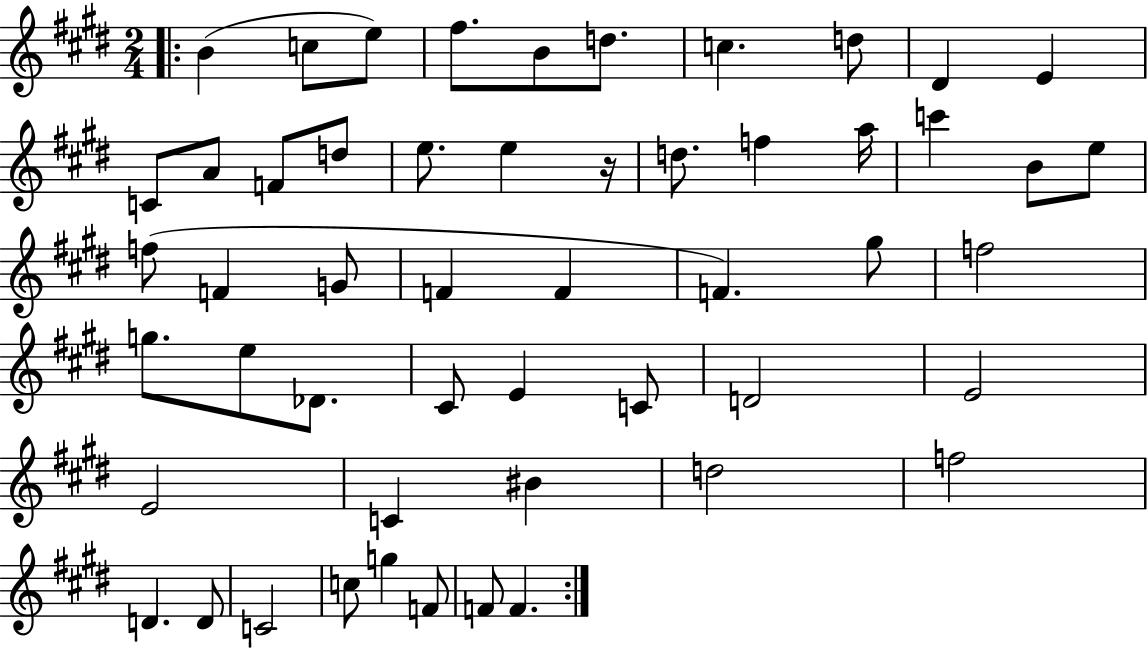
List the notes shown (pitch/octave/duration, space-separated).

B4/q C5/e E5/e F#5/e. B4/e D5/e. C5/q. D5/e D#4/q E4/q C4/e A4/e F4/e D5/e E5/e. E5/q R/s D5/e. F5/q A5/s C6/q B4/e E5/e F5/e F4/q G4/e F4/q F4/q F4/q. G#5/e F5/h G5/e. E5/e Db4/e. C#4/e E4/q C4/e D4/h E4/h E4/h C4/q B#4/q D5/h F5/h D4/q. D4/e C4/h C5/e G5/q F4/e F4/e F4/q.